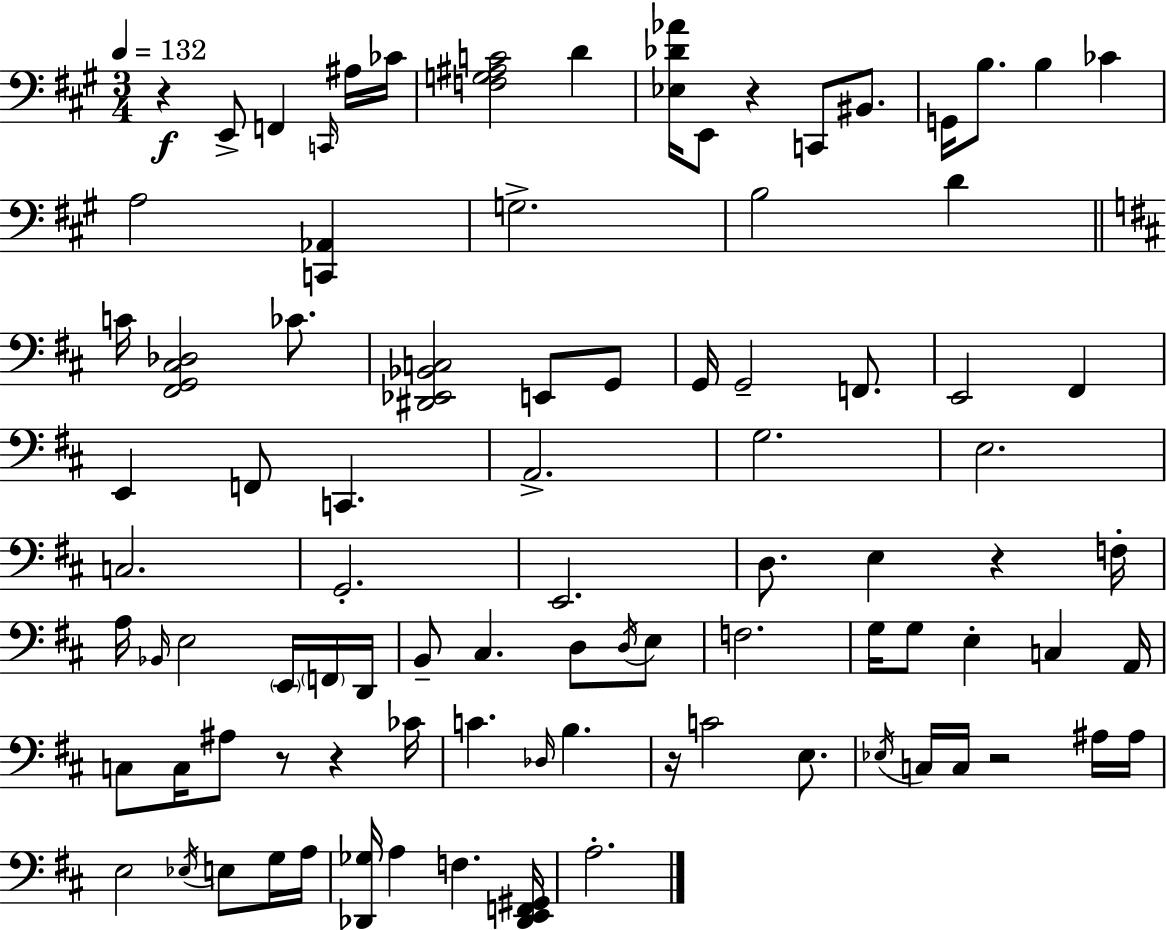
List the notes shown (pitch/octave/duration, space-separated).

R/q E2/e F2/q {C2/s} A#3/s Cb4/s [F3,G3,A#3,C4]/h D4/q [Eb3,Db4,Ab4]/s E2/e R/q C2/e B#2/e. G2/s B3/e. B3/q Cb4/q A3/h [C2,Ab2]/q G3/h. B3/h D4/q C4/s [F#2,G2,C#3,Db3]/h Cb4/e. [D#2,Eb2,Bb2,C3]/h E2/e G2/e G2/s G2/h F2/e. E2/h F#2/q E2/q F2/e C2/q. A2/h. G3/h. E3/h. C3/h. G2/h. E2/h. D3/e. E3/q R/q F3/s A3/s {Bb2/s} E3/h E2/s F2/s D2/s B2/e C#3/q. D3/e {D3/s} E3/e F3/h. G3/s G3/e E3/q C3/q A2/s C3/e C3/s A#3/e R/e R/q Cb4/s C4/q. {Db3/s} B3/q. R/s C4/h E3/e. {Eb3/s} C3/s C3/s R/h A#3/s A#3/s E3/h {Eb3/s} E3/e G3/s A3/s [Db2,Gb3]/s A3/q F3/q. [Db2,E2,F2,G#2]/s A3/h.